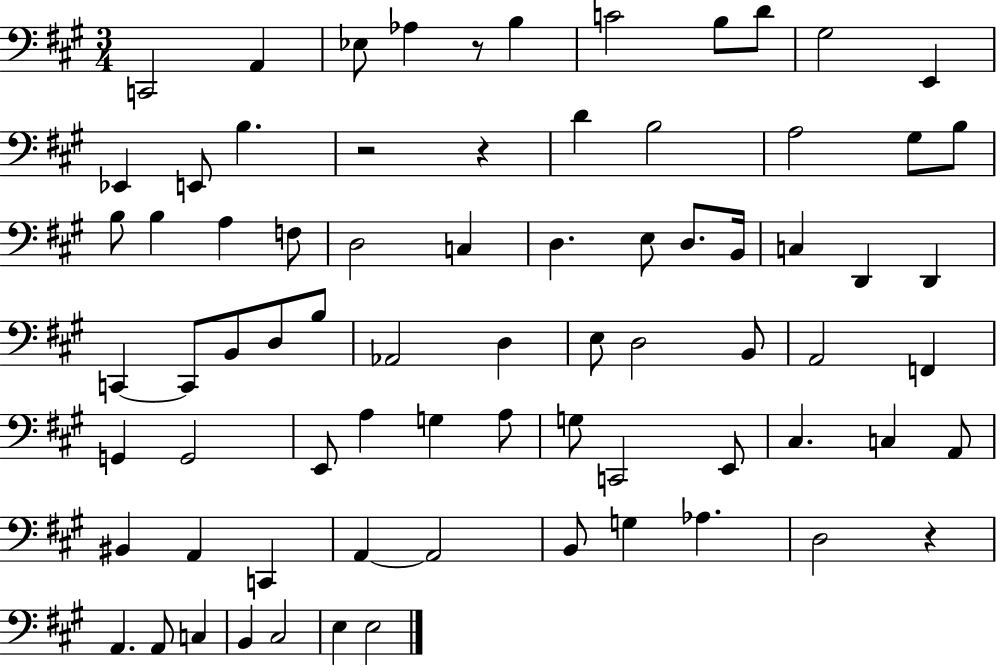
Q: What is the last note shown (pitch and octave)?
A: E3